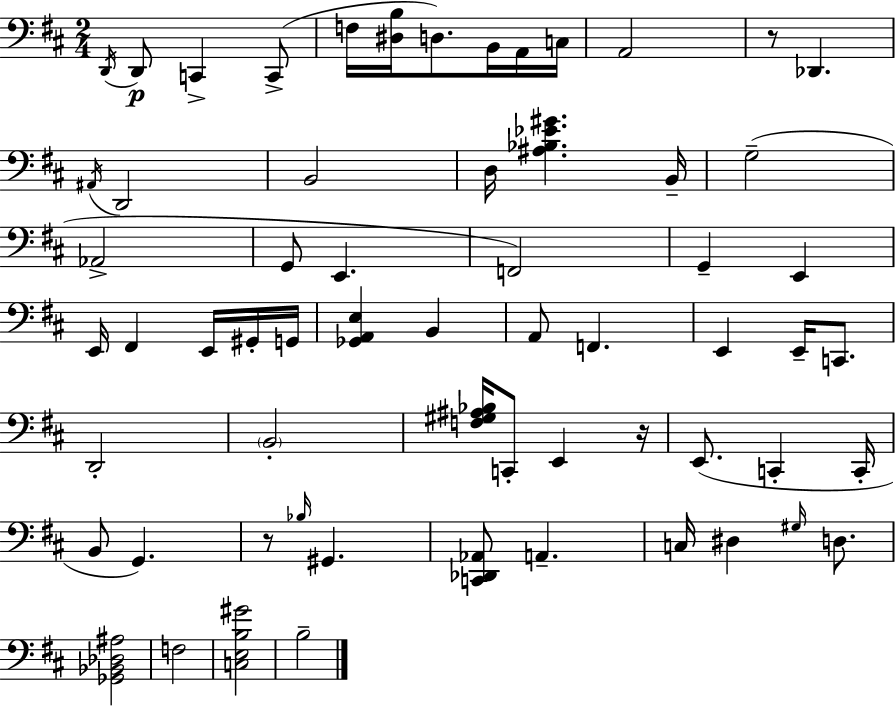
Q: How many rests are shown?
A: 3